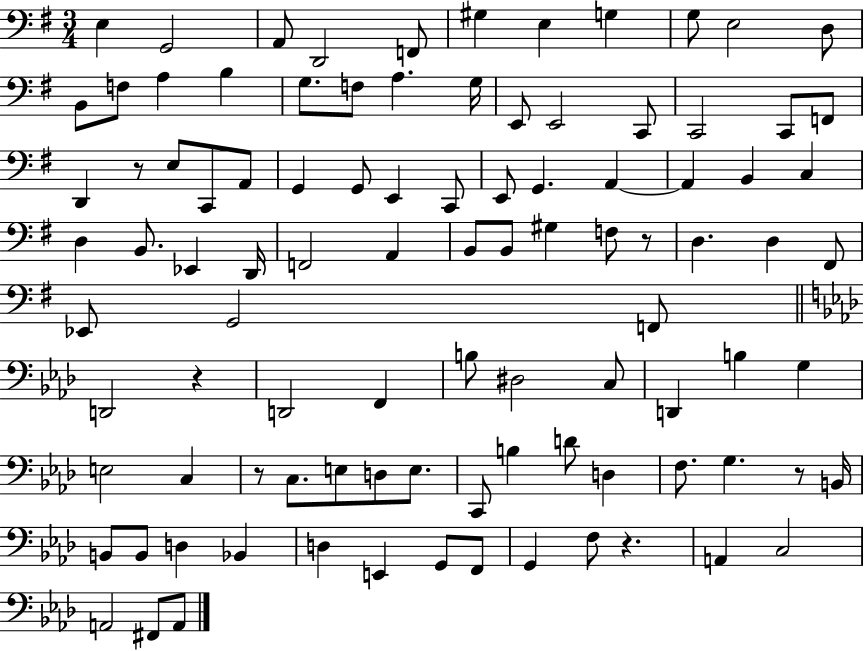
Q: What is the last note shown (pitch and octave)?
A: A2